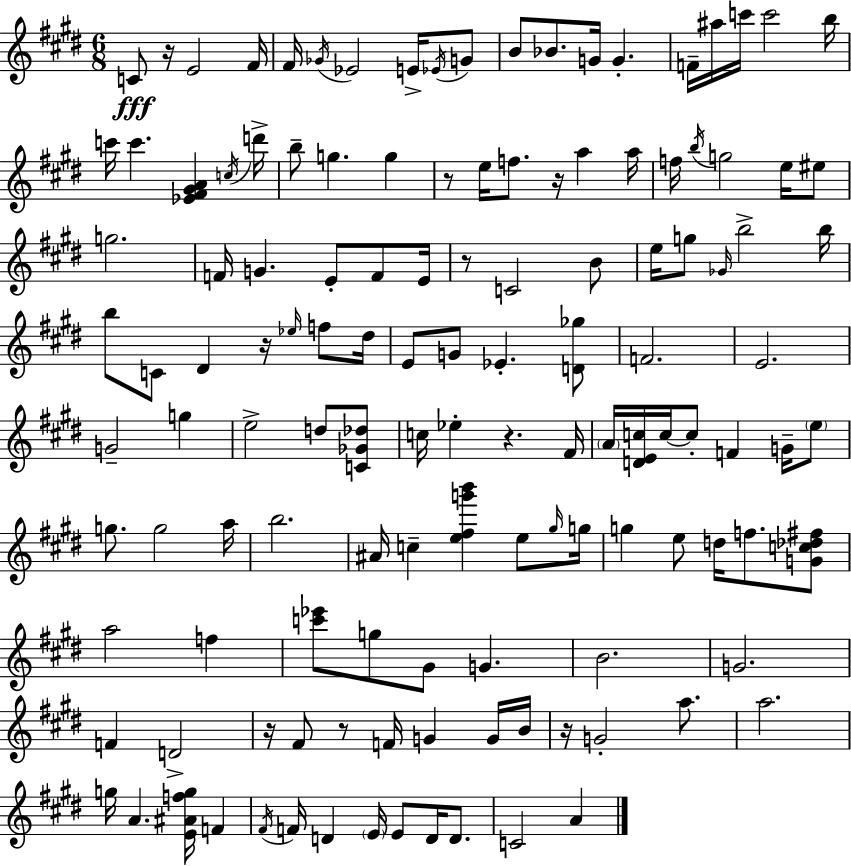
{
  \clef treble
  \numericTimeSignature
  \time 6/8
  \key e \major
  c'8\fff r16 e'2 fis'16 | fis'16 \acciaccatura { ges'16 } ees'2 e'16-> \acciaccatura { ees'16 } g'8 | b'8 bes'8. g'16 g'4.-. | f'16-- ais''16 c'''16 c'''2 b''16 | \break c'''16 c'''4. <ees' fis' gis' a'>4 \acciaccatura { c''16 } d'''16-> | b''8-- g''4. g''4 | r8 e''16 f''8. r16 a''4 a''16 | f''16 \acciaccatura { b''16 } g''2 e''16 eis''8 | \break g''2. | f'16 g'4. e'8-. f'8 e'16 | r8 c'2 b'8 | e''16 g''8 \grace { ges'16 } b''2-> b''16 | \break b''8 c'8 dis'4 r16 \grace { ees''16 } f''8 dis''16 | e'8 g'8 ees'4.-. <d' ges''>8 | f'2. | e'2. | \break g'2-- g''4 | e''2-> d''8 <c' ges' des''>8 | c''16 ees''4-. r4. fis'16 | \parenthesize a'16 <d' e' c''>16 c''16~ c''8-. f'4 g'16-- \parenthesize e''8 | \break g''8. g''2 a''16 | b''2. | ais'16 c''4-- <e'' fis'' g''' b'''>4 e''8 \grace { gis''16 } g''16 | g''4 e''8 d''16 f''8. <g' c'' des'' fis''>8 | \break a''2 f''4 | <c''' ees'''>8 g''8 gis'8 g'4. | b'2. | g'2. | \break f'4 d'2-> | r16 fis'8 r8 f'16 g'4 g'16 b'16 | r16 g'2-. a''8. | a''2. | \break g''16 a'4. <e' ais' f'' g''>16 f'4 | \acciaccatura { fis'16 } f'16 d'4 \parenthesize e'16 e'8 d'16 d'8. | c'2 a'4 | \bar "|."
}